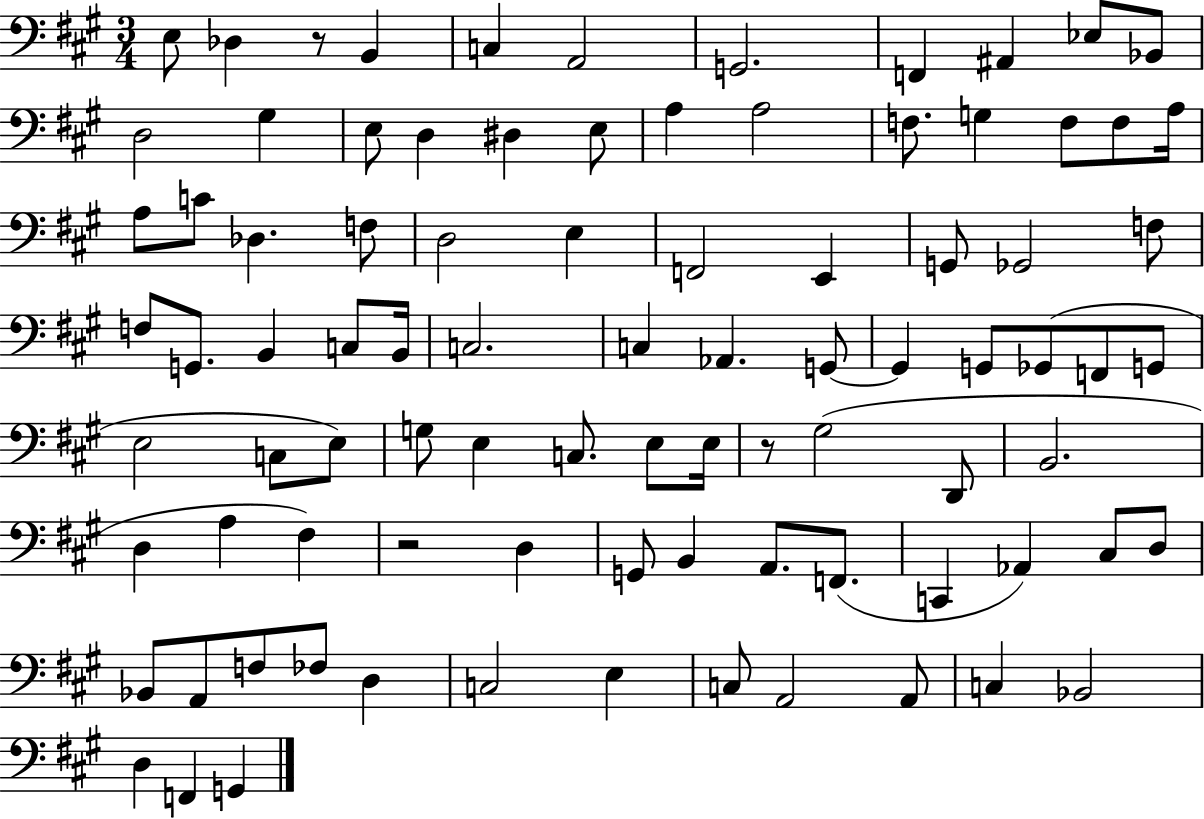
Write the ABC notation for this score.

X:1
T:
M:3/4
L:1/8
K:A clef=bass
E, _D,2 z B,,2 | =C,2 A,,4 | =G,,6 | =F,,2 ^A,,2 _E, _B,, |
D,4 G,2 | E, D,2 ^D,2 E, | A,2 A,4 | =F,3/2 =G,2 =F, =F, A,/2 |
A, =C _D,3 =F, | D,4 E,2 | =F,,4 E,,2 | =G,, _G,,4 =F, |
=F, =G,,3/2 B,,2 =C, B,,/2 | =C,6 | =C,2 _A,,3 =G,,- | =G,,2 =G,, (_G,, =F,, =G,, |
E,4 =C, E,) | =G, E,2 =C,3/2 E, E,/2 | z (G,4 D,, | B,,6 |
D,2 A,2 F,2) | z4 D,2 | =G,, B,,2 A,,3/2 (=F,,3/2 | =C,,2 _A,,2) ^C, D, |
_B,, A,, =F, _F, D,2 | =C,4 E,2 | =C, A,,4 A,, | =C,2 _B,,4 |
D,2 =F,,2 =G,,2 |]